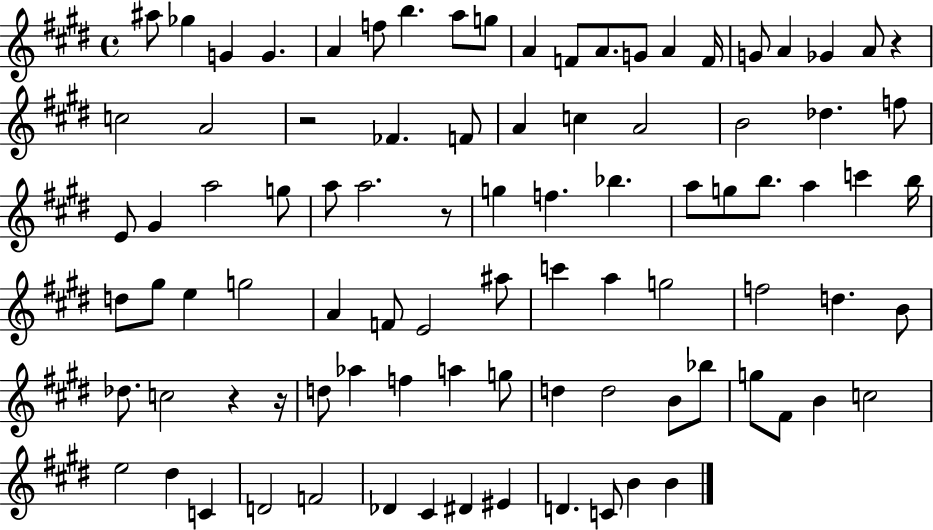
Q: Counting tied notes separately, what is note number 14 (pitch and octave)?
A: A4